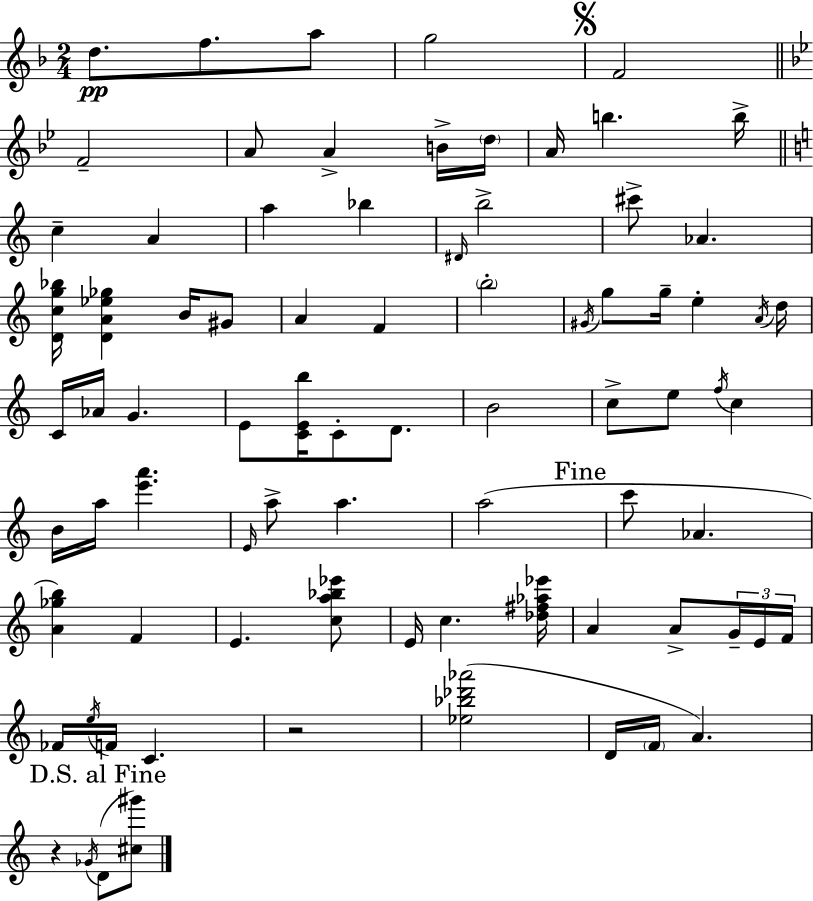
X:1
T:
M:2/4
L:1/8
K:Dm
!pp!d3/2 f3/2 a | g4 !segno!| F4 ||
K:Gm
!tenuto!F4 | A !accent!A2 !accent!=B/2 d/2 | A/2 =b3 !accent!=b/2 ||
K:Am
!tenuto!c2 A2 | a2 _b2 | {^D/2} !accent!b4 | !accent!^c' _A3 |
[Dcg_b]/2 [DA_e_g]2 =B/2 ^G | A2 F2 | .b4 | {/^G/2} =g !tenuto!=g/2 .e2 {/A/2} d/2 |
C/2 _A/2 G3 | E [CEb]/2 .C D3/2 | B4 | !accent!c e {/f/2} c2 |
B/2 a/2 [e'a']3 | {E/2} !accent!a a3 | (a4 "^Fine"| c' _A3 |
[A_gb]2) F2 | E3 [ca_b_e'] | E/2 c3 [_d^f_a_e']/2 | A2 !accent!A (3!tenuto!G/2 E/2 F/2 |
_F/2 {/e/2} =F/2 C3 | z4 | ([_e_b_d'_a']4 | D/2 F/2 A3) |
z2 {/_G/2} (D [^c^g']) "^D.S. al Fine"|]